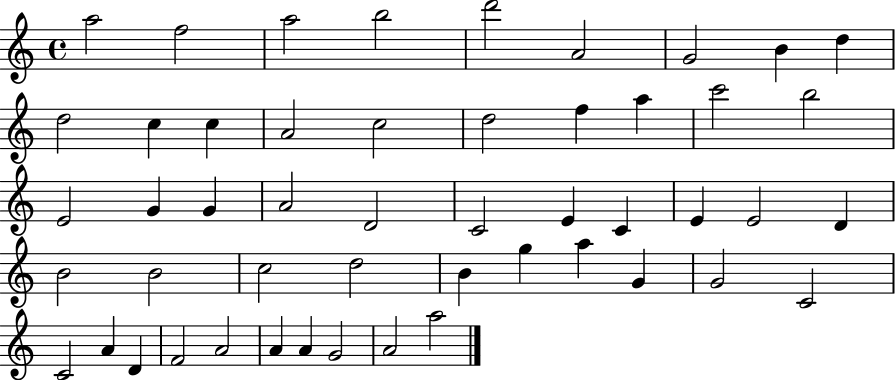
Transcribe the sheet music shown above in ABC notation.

X:1
T:
M:C
L:1/8
K:C
a4 f4 | a4 b4 | d'4 A4 | G4 B2 d2 |
d4 c2 c2 | A4 c4 | d4 f2 a2 | c'4 b4 |
E4 G2 G2 | A4 D4 | C4 E2 C2 | E2 E4 D2 |
B4 B4 | c4 d4 | B2 g2 a2 G2 | G4 C4 |
C4 A2 D2 | F4 A4 | A2 A2 G4 | A4 a4 |]